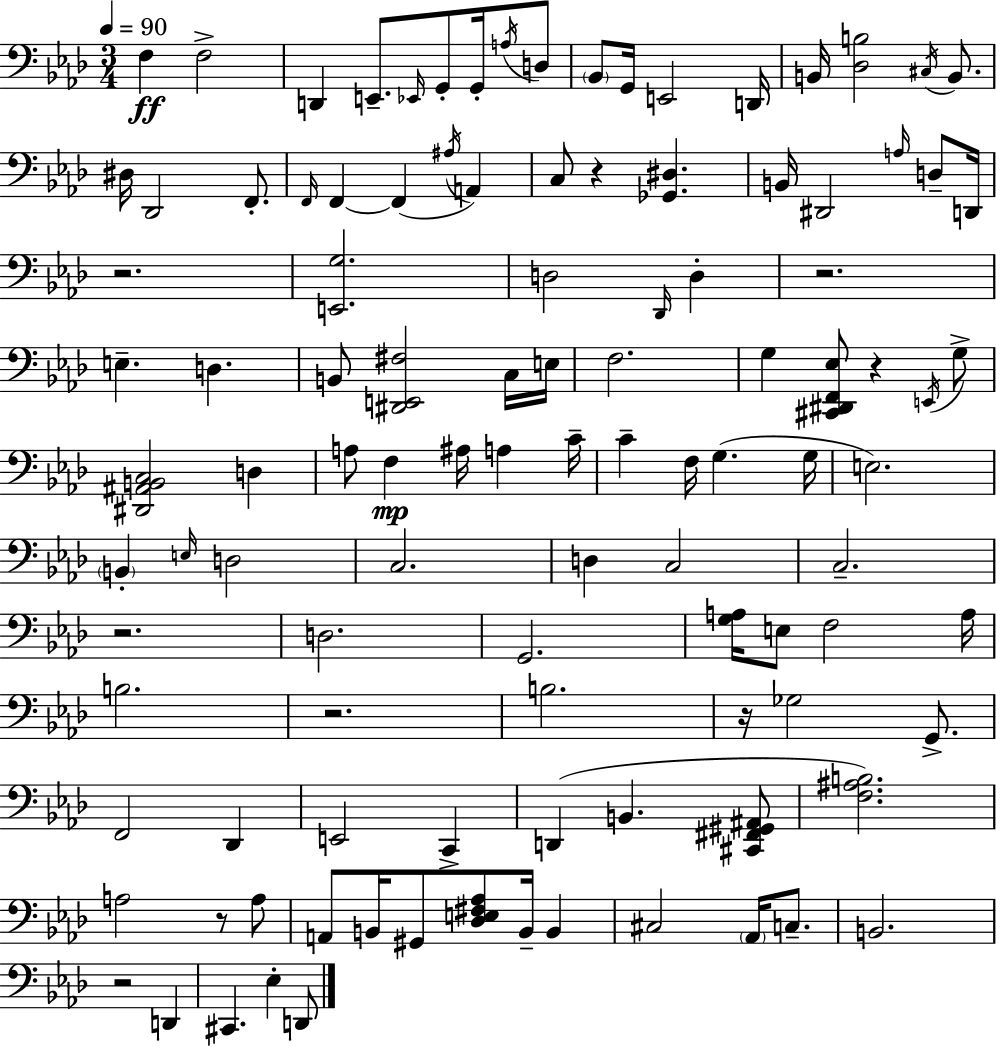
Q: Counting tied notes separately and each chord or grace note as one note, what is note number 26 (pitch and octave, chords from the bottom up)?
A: C3